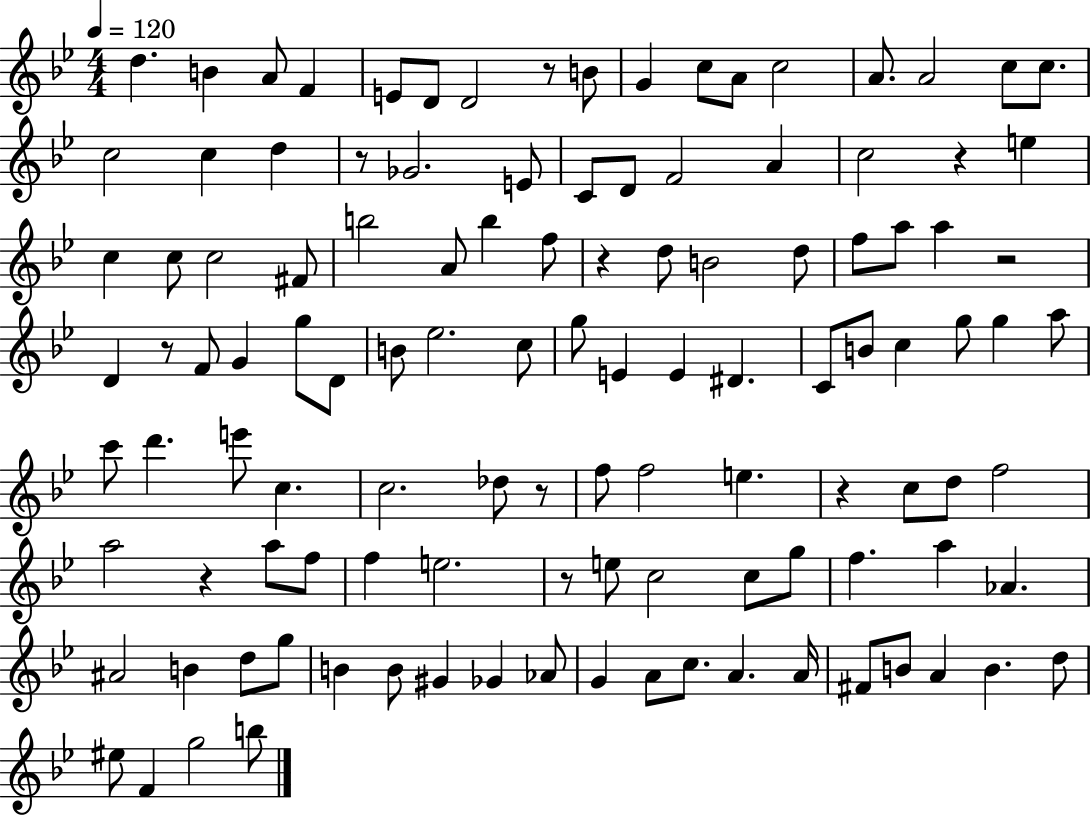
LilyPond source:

{
  \clef treble
  \numericTimeSignature
  \time 4/4
  \key bes \major
  \tempo 4 = 120
  d''4. b'4 a'8 f'4 | e'8 d'8 d'2 r8 b'8 | g'4 c''8 a'8 c''2 | a'8. a'2 c''8 c''8. | \break c''2 c''4 d''4 | r8 ges'2. e'8 | c'8 d'8 f'2 a'4 | c''2 r4 e''4 | \break c''4 c''8 c''2 fis'8 | b''2 a'8 b''4 f''8 | r4 d''8 b'2 d''8 | f''8 a''8 a''4 r2 | \break d'4 r8 f'8 g'4 g''8 d'8 | b'8 ees''2. c''8 | g''8 e'4 e'4 dis'4. | c'8 b'8 c''4 g''8 g''4 a''8 | \break c'''8 d'''4. e'''8 c''4. | c''2. des''8 r8 | f''8 f''2 e''4. | r4 c''8 d''8 f''2 | \break a''2 r4 a''8 f''8 | f''4 e''2. | r8 e''8 c''2 c''8 g''8 | f''4. a''4 aes'4. | \break ais'2 b'4 d''8 g''8 | b'4 b'8 gis'4 ges'4 aes'8 | g'4 a'8 c''8. a'4. a'16 | fis'8 b'8 a'4 b'4. d''8 | \break eis''8 f'4 g''2 b''8 | \bar "|."
}